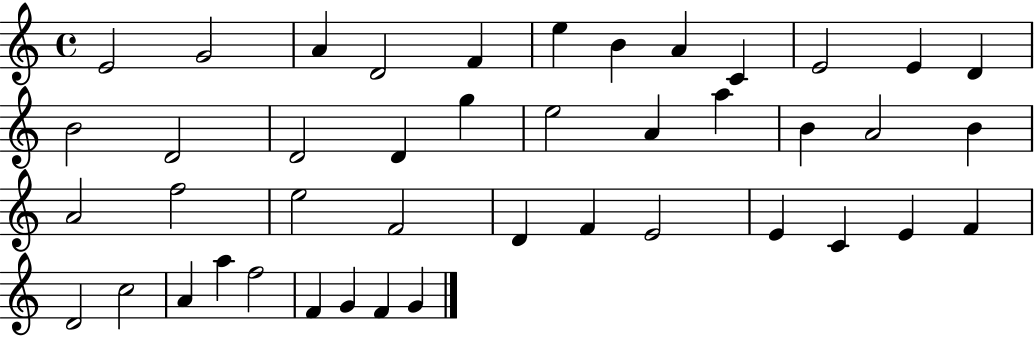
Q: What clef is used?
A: treble